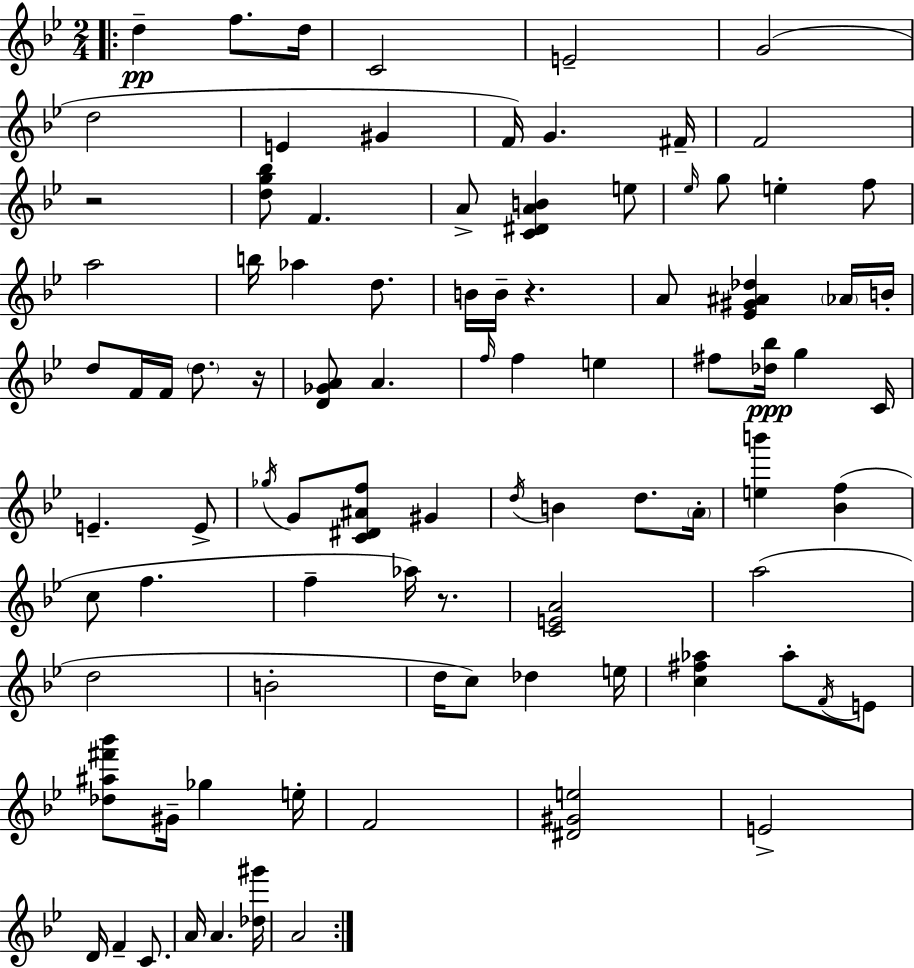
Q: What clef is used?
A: treble